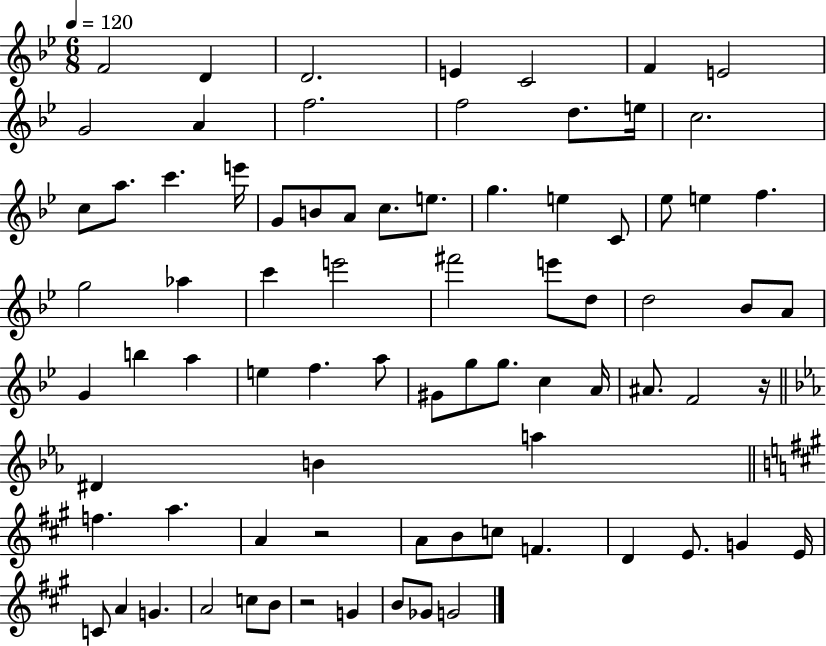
{
  \clef treble
  \numericTimeSignature
  \time 6/8
  \key bes \major
  \tempo 4 = 120
  f'2 d'4 | d'2. | e'4 c'2 | f'4 e'2 | \break g'2 a'4 | f''2. | f''2 d''8. e''16 | c''2. | \break c''8 a''8. c'''4. e'''16 | g'8 b'8 a'8 c''8. e''8. | g''4. e''4 c'8 | ees''8 e''4 f''4. | \break g''2 aes''4 | c'''4 e'''2 | fis'''2 e'''8 d''8 | d''2 bes'8 a'8 | \break g'4 b''4 a''4 | e''4 f''4. a''8 | gis'8 g''8 g''8. c''4 a'16 | ais'8. f'2 r16 | \break \bar "||" \break \key c \minor dis'4 b'4 a''4 | \bar "||" \break \key a \major f''4. a''4. | a'4 r2 | a'8 b'8 c''8 f'4. | d'4 e'8. g'4 e'16 | \break c'8 a'4 g'4. | a'2 c''8 b'8 | r2 g'4 | b'8 ges'8 g'2 | \break \bar "|."
}